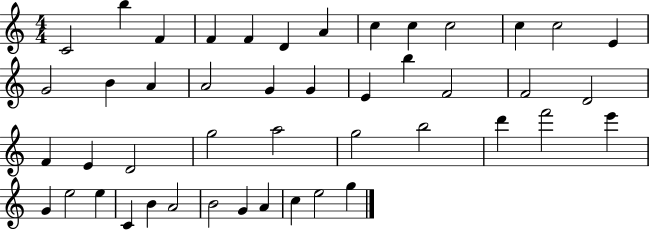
{
  \clef treble
  \numericTimeSignature
  \time 4/4
  \key c \major
  c'2 b''4 f'4 | f'4 f'4 d'4 a'4 | c''4 c''4 c''2 | c''4 c''2 e'4 | \break g'2 b'4 a'4 | a'2 g'4 g'4 | e'4 b''4 f'2 | f'2 d'2 | \break f'4 e'4 d'2 | g''2 a''2 | g''2 b''2 | d'''4 f'''2 e'''4 | \break g'4 e''2 e''4 | c'4 b'4 a'2 | b'2 g'4 a'4 | c''4 e''2 g''4 | \break \bar "|."
}